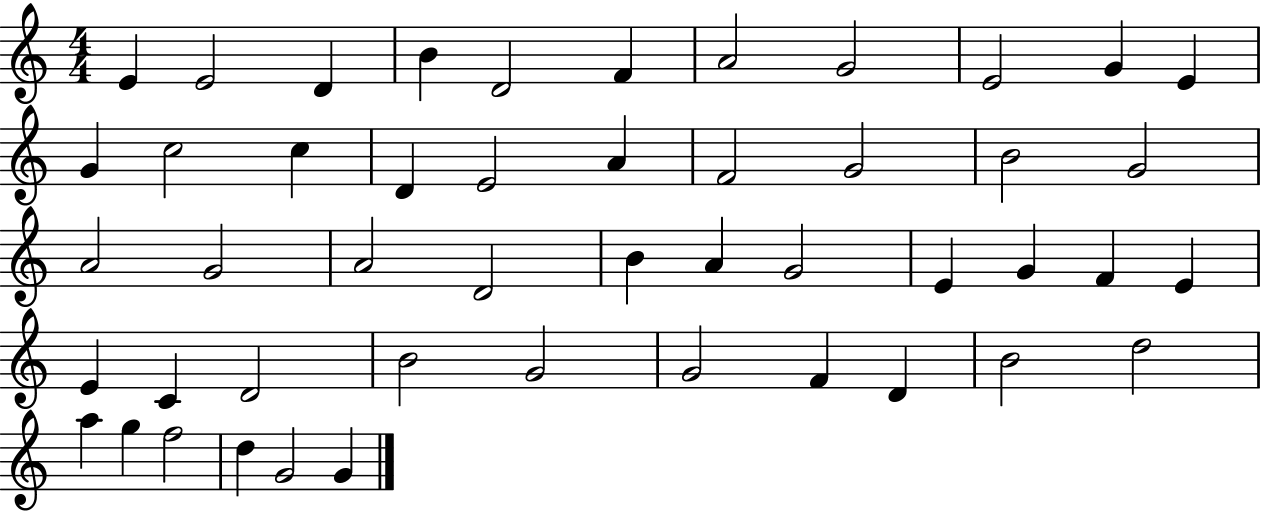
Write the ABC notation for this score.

X:1
T:
M:4/4
L:1/8
K:C
E2 E4 D2 | B2 D4 F2 | A4 G4 | E4 G2 E2 |
G2 c4 c2 | D2 E4 A2 | F4 G4 | B4 G4 |
A4 G4 | A4 D4 | B2 A2 G4 | E2 G2 F2 E2 |
E2 C2 D4 | B4 G4 | G4 F2 D2 | B4 d4 |
a2 g2 f4 | d2 G4 G2 |]